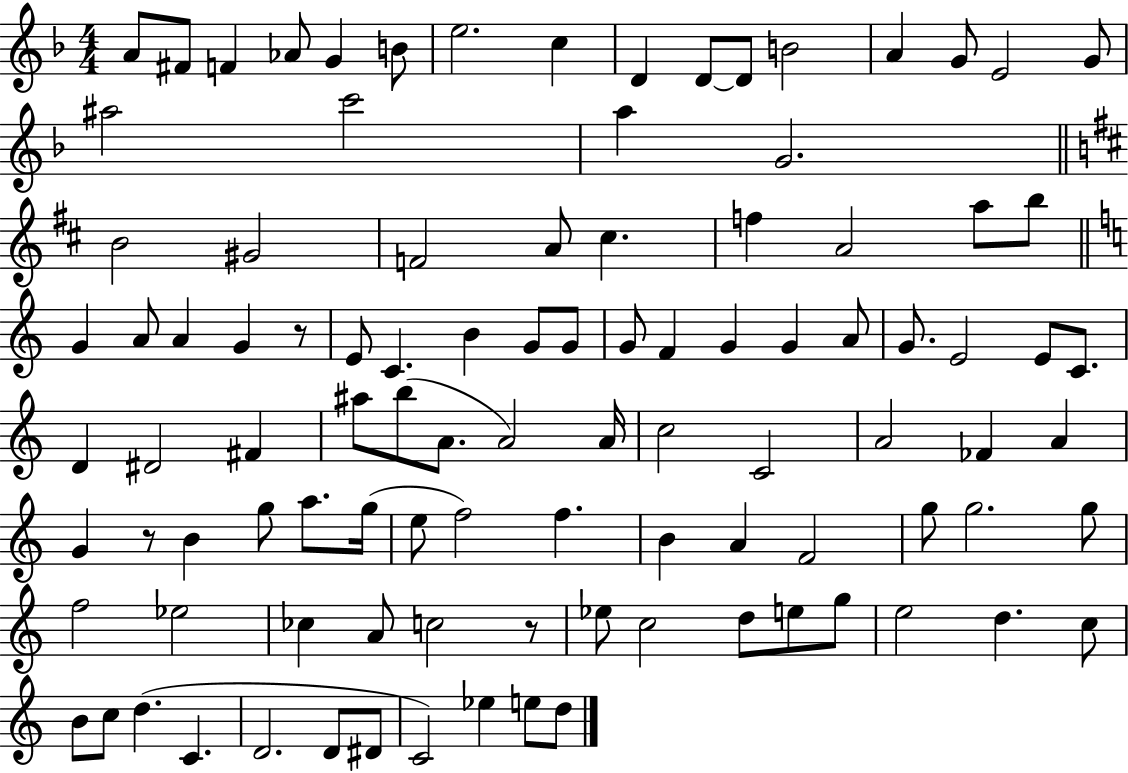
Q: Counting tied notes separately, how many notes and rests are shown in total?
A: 101